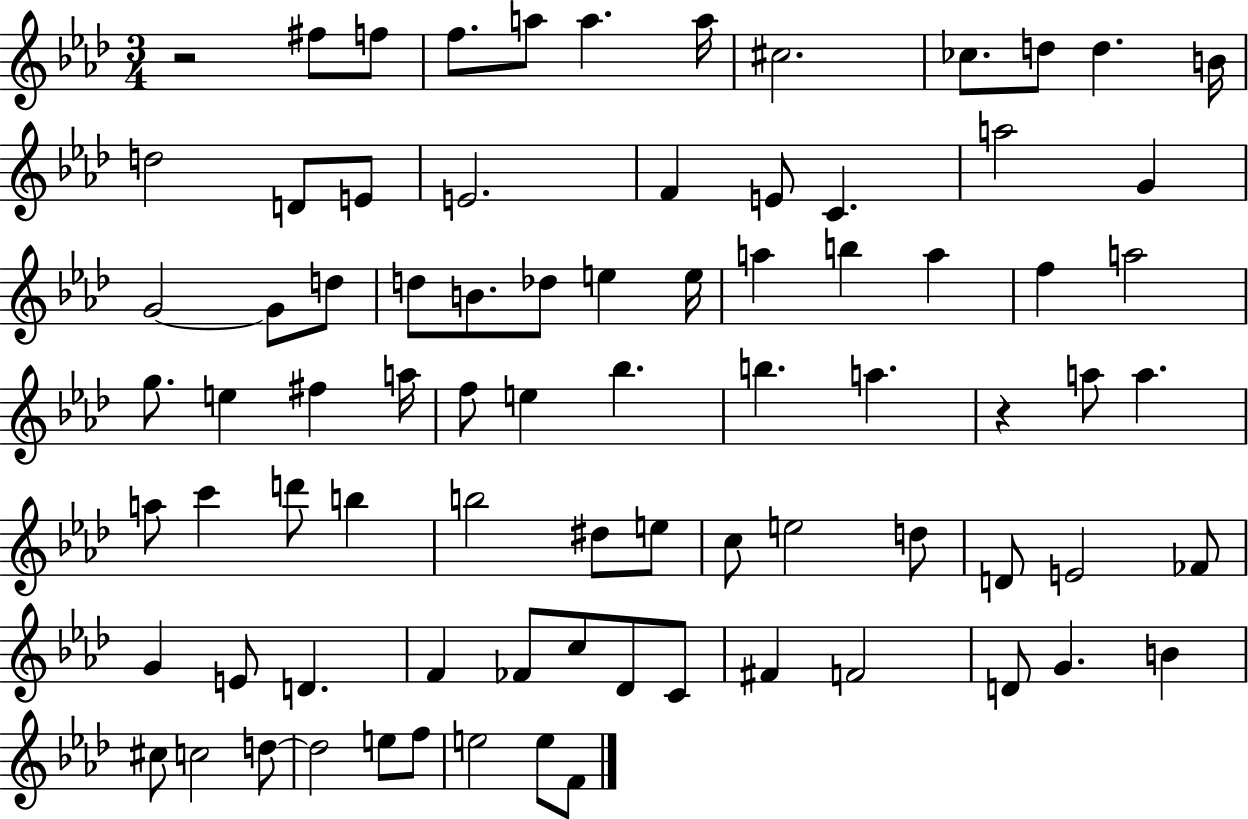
R/h F#5/e F5/e F5/e. A5/e A5/q. A5/s C#5/h. Cb5/e. D5/e D5/q. B4/s D5/h D4/e E4/e E4/h. F4/q E4/e C4/q. A5/h G4/q G4/h G4/e D5/e D5/e B4/e. Db5/e E5/q E5/s A5/q B5/q A5/q F5/q A5/h G5/e. E5/q F#5/q A5/s F5/e E5/q Bb5/q. B5/q. A5/q. R/q A5/e A5/q. A5/e C6/q D6/e B5/q B5/h D#5/e E5/e C5/e E5/h D5/e D4/e E4/h Fb4/e G4/q E4/e D4/q. F4/q Fb4/e C5/e Db4/e C4/e F#4/q F4/h D4/e G4/q. B4/q C#5/e C5/h D5/e D5/h E5/e F5/e E5/h E5/e F4/e